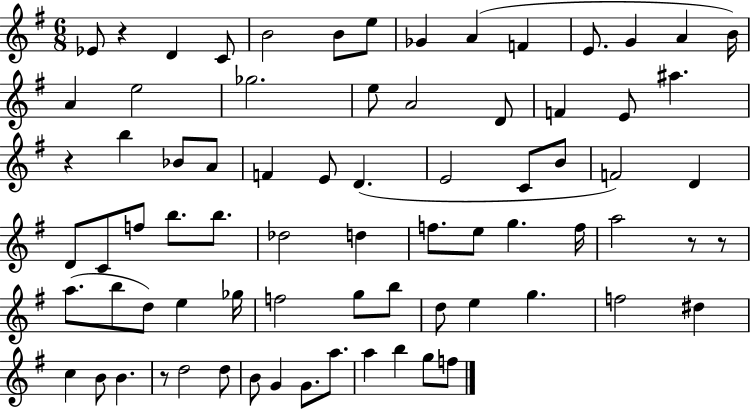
X:1
T:
M:6/8
L:1/8
K:G
_E z2 D2 C | B4 B e | _G2 (A2 =F2 | E3/2 G2 A2 B/2) |
A2 e4 | _g6 | e A4 D | =F2 E ^a3 |
z2 b2 _B A | =F2 E (D3 | E4 C B | =F4) D2 |
D C =f b3/2 b3/2 | _d4 =d2 | =f3/2 e g3 =f/2 | a4 z z |
(a3/2 b d) e2 _g/2 | =f4 g b | d e2 g3 | =f4 ^d2 |
c2 B B3 | z d4 d | B G2 G3/2 a3/2 | a2 b2 g =f |]